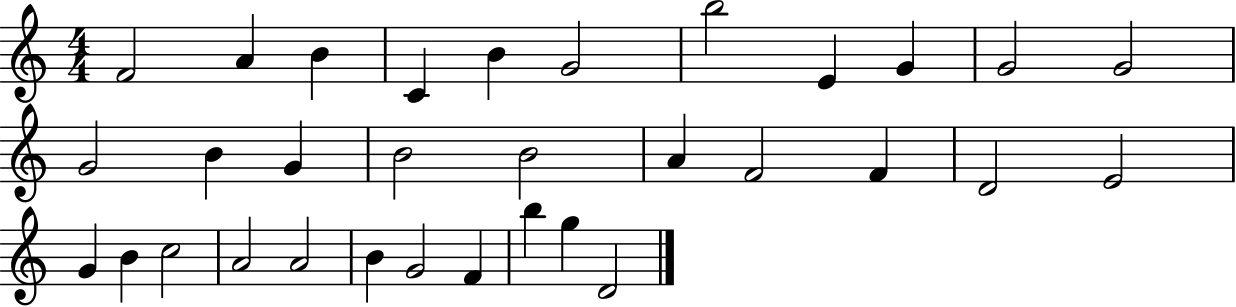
X:1
T:
M:4/4
L:1/8
K:C
F4 A2 B2 | C2 B2 G4 | b4 E2 G2 | G4 G4 |
G4 B2 G2 | B4 B4 | A2 F4 F2 | D4 E4 |
G2 B2 c4 | A4 A4 | B2 G4 F2 | b2 g2 D4 |]